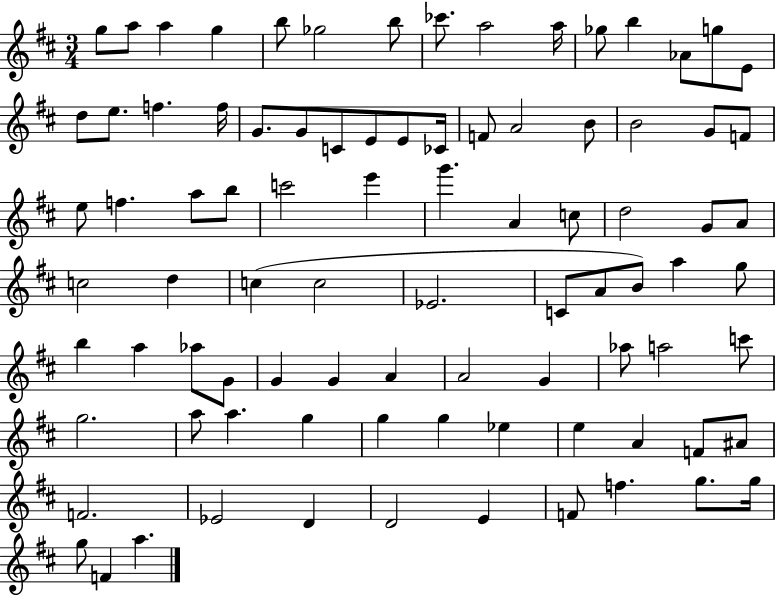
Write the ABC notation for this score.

X:1
T:
M:3/4
L:1/8
K:D
g a a2 g2 | b _g4 b | _c'3/2 a4 a/2 | _g b2 _A =g E |
d e3/2 =f3 =f/2 | G3/2 G =C E E _C/2 | =F A4 B | B4 G =F |
e =f3 a b | =c'4 e'2 | g'3 A2 =c | d4 G A |
=c4 d2 | (=c2 =c4 | _E6 | =C A B) a2 g |
b2 a2 _a G | G2 G2 A2 | A4 G2 | _a =a4 =c' |
g6 | a a3 g2 | g2 g2 _e2 | e2 A2 =F ^A |
=F6 | _E4 D2 | D4 E2 | =F =f3 g3/2 g/2 |
g =F2 a3 |]